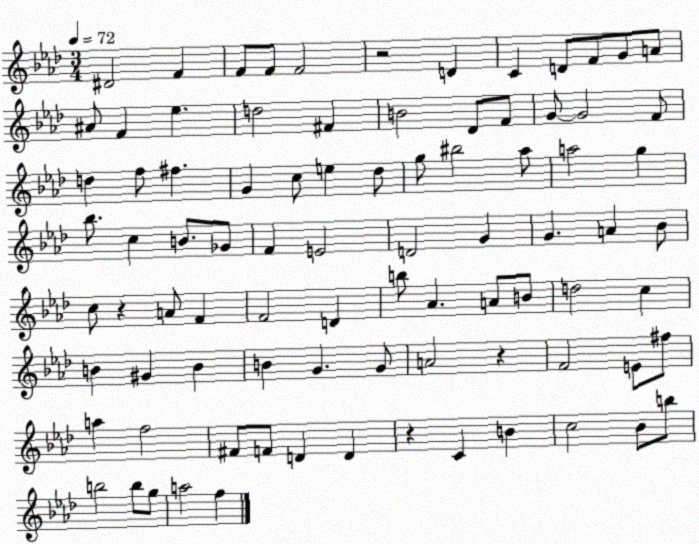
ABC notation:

X:1
T:
M:3/4
L:1/8
Q:1/4=72
K:Ab
^D4 F2 | F F F4 | z4 =D2 | C2 =D F G =A |
^A F2 e3 | =d4 ^F2 | =B4 D F | G- G4 F |
=d2 f ^f3 | G2 c =e2 d | g ^b4 a | =a4 g2 |
b3/2 c2 =B3/2 _G | F2 =E4 | =D4 G2 | G3 =A2 B |
c z2 =A F2 | F4 =D2 | =b A3 =A =B | =d4 c2 |
=B2 ^G2 =B2 | =B2 G3 G | =A4 z2 | F4 =E ^f |
=a2 f4 | ^F =F =D2 =D2 | z2 C2 =B2 | c4 B =b |
=b4 =b g | =a4 f2 |]